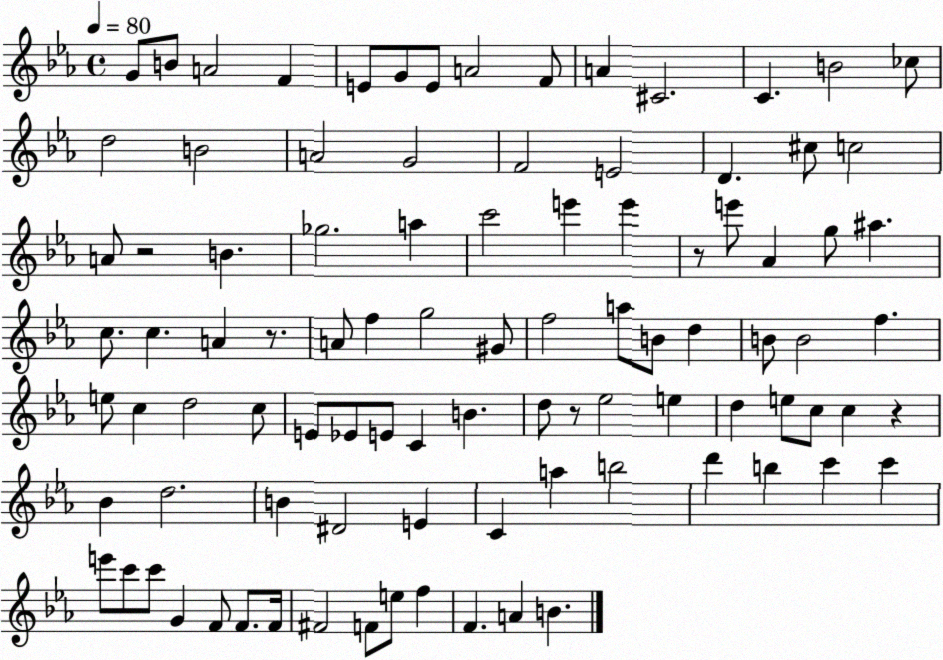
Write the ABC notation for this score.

X:1
T:
M:C
L:1/8
Q:1/4=80
K:Eb
G =B =A4 F2 | =E G =E =A4 F | =A2 ^C6 | C3 =B4 _c |
d4 =B4 | =A4 G4 | F4 =E4 | D3 ^c =c4 |
=A z4 =B3 | _g6 =a2 | c'4 =e'2 =e'2 | z =e' A2 g ^a3 |
c3/2 c3 =A2 z3/2 | =A f2 g4 ^G | f4 =a =B d2 | =B =B4 f3 |
=e c2 d4 c | =E _E =E C2 =B3 | d z e4 =e2 | d2 =e c c2 z2 |
B2 d6 | =B2 ^D4 =E2 | C2 =a2 =b4 | d'2 =b2 c'2 c'2 |
=e' c' c' G2 F F3/2 F/2 | ^F4 =F =e =f2 | F3 =A2 =B3 |]